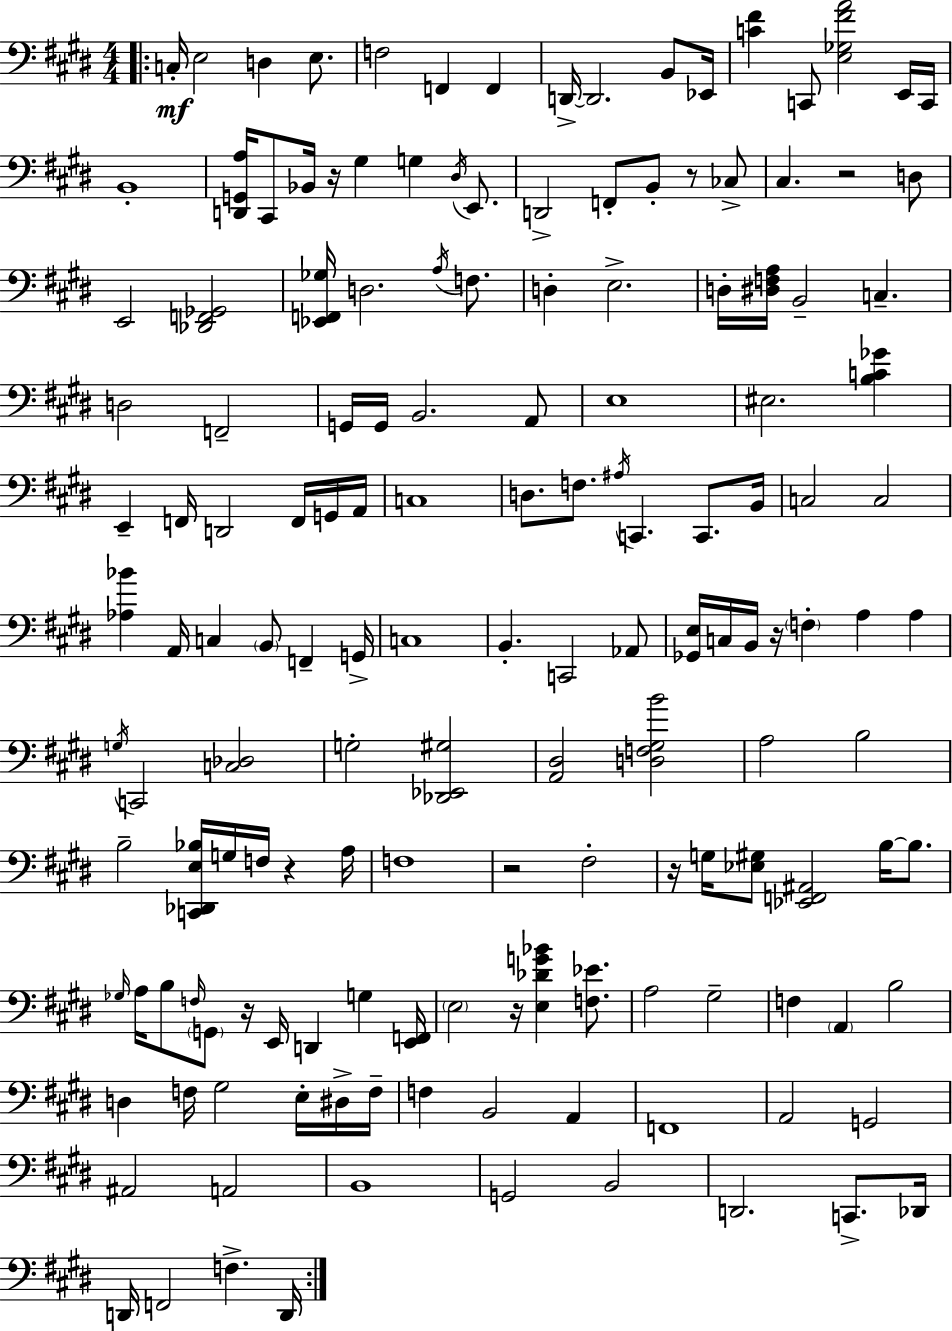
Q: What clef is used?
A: bass